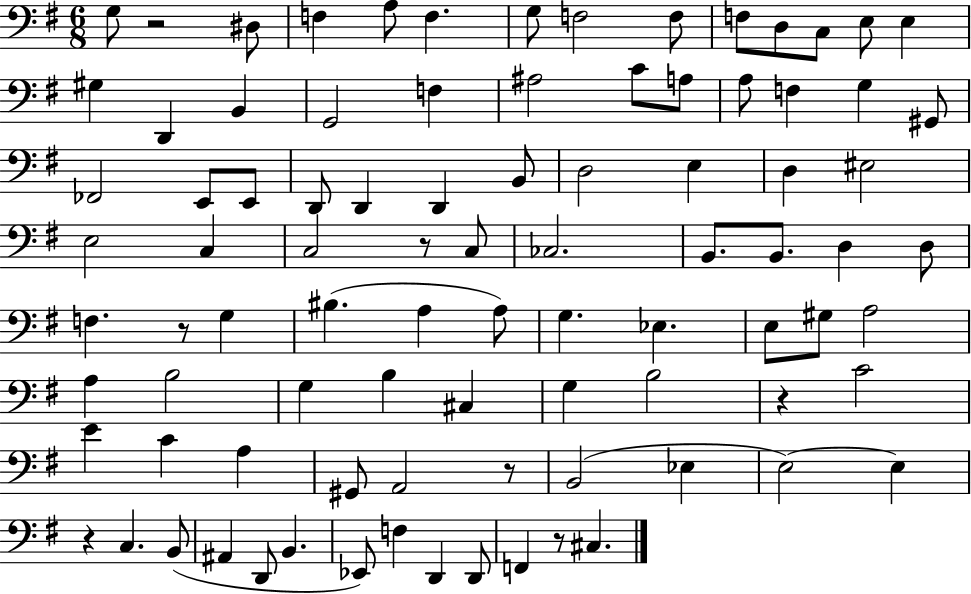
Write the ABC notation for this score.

X:1
T:
M:6/8
L:1/8
K:G clef=bass
G, z4 ^D, | =F,2 A, =F,3 | G, =F,4 =F, | =F, D, C, E, E,2 |
^G,2 D,,2 B,,2 | G,,4 =F,2 | ^A,4 C =A, | A, =F,2 G,2 ^G,, |
_F,,4 E,, E,, | D,, D,,2 D,,2 B,, | D,4 E,2 | D,2 ^E,4 |
E,4 C,2 | C,4 z C, | _C,6 | B,,3/2 B,,3/2 D,2 D, |
=F,3 z G,2 | (^B,3 A,2 A,) | G,3 _E,3 | E, ^G, A,4 |
A,2 B,4 | G,2 B,2 ^C,2 | G,2 B,4 | z2 C4 |
E2 C2 A,2 | ^G,, A,,4 z | (B,,4 _E,2 | E,4-) E,2 |
z2 C,3 (B,, | ^A,,2 D,, B,,3 | _E,,) =F,2 D,,2 D,, | =F,,2 z ^C,3 |]